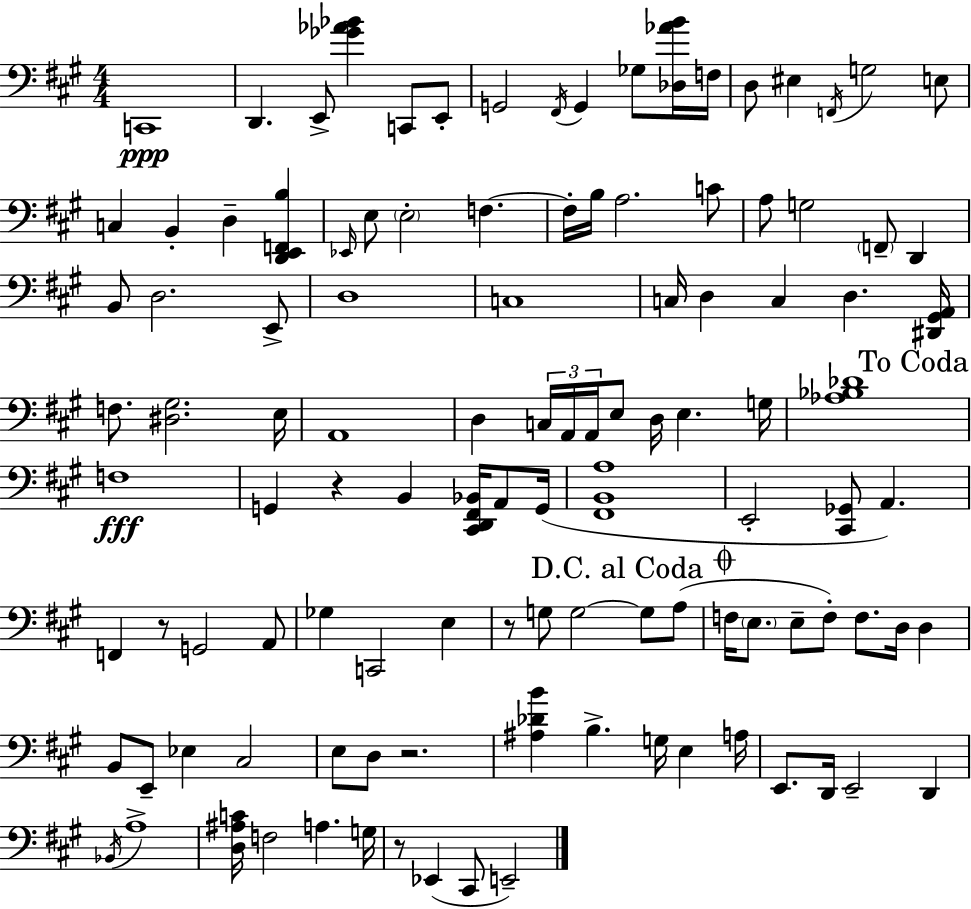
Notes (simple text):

C2/w D2/q. E2/e [Gb4,Ab4,Bb4]/q C2/e E2/e G2/h {F#2/s} G2/q Gb3/e [Db3,Ab4,B4]/s F3/s D3/e E#3/q {F2/s} G3/h E3/e C3/q B2/q D3/q [D2,E2,F2,B3]/q {Eb2/s} E3/e E3/h F3/q. F3/s B3/s A3/h. C4/e A3/e G3/h F2/e D2/q B2/e D3/h. E2/e D3/w C3/w C3/s D3/q C3/q D3/q. [D#2,G#2,A2]/s F3/e. [D#3,G#3]/h. E3/s A2/w D3/q 3(C3/s A2/s A2/s) E3/e D3/s E3/q. G3/s [Ab3,Bb3,Db4]/w F3/w G2/q R/q B2/q [C#2,D2,F#2,Bb2]/s A2/e G2/s [F#2,B2,A3]/w E2/h [C#2,Gb2]/e A2/q. F2/q R/e G2/h A2/e Gb3/q C2/h E3/q R/e G3/e G3/h G3/e A3/e F3/s E3/e. E3/e F3/e F3/e. D3/s D3/q B2/e E2/e Eb3/q C#3/h E3/e D3/e R/h. [A#3,Db4,B4]/q B3/q. G3/s E3/q A3/s E2/e. D2/s E2/h D2/q {Bb2/s} A3/w [D3,A#3,C4]/s F3/h A3/q. G3/s R/e Eb2/q C#2/e E2/h